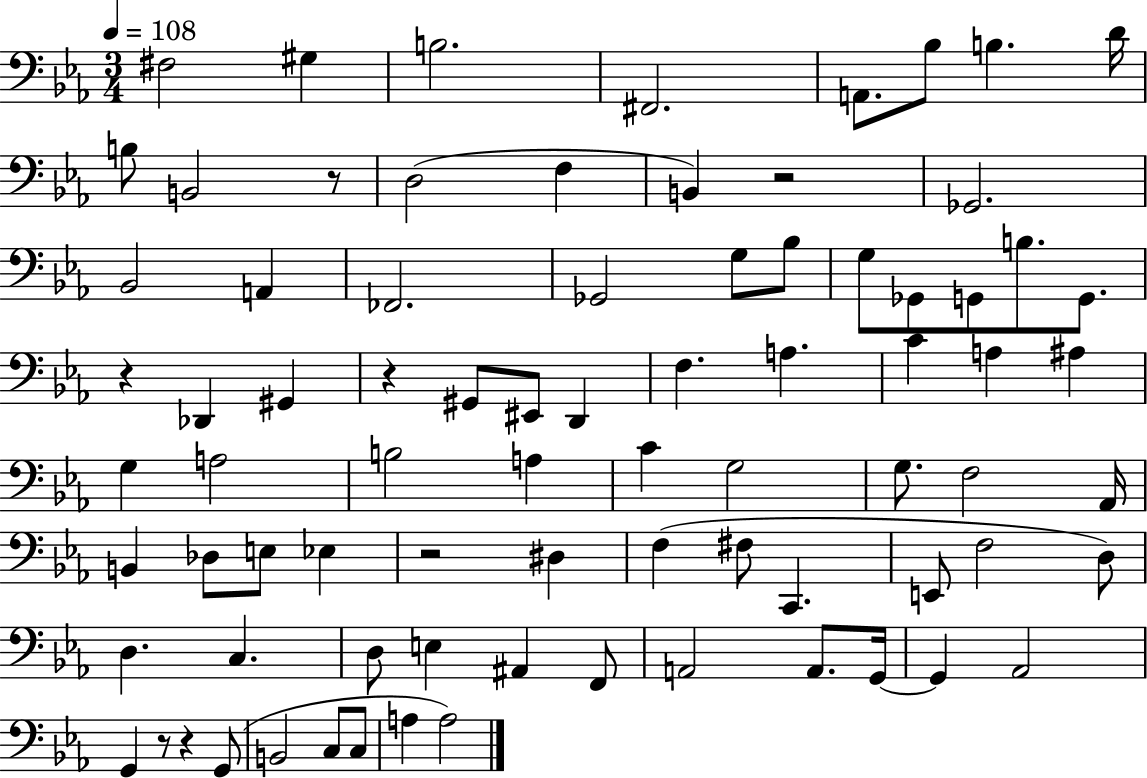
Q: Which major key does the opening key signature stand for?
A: Eb major